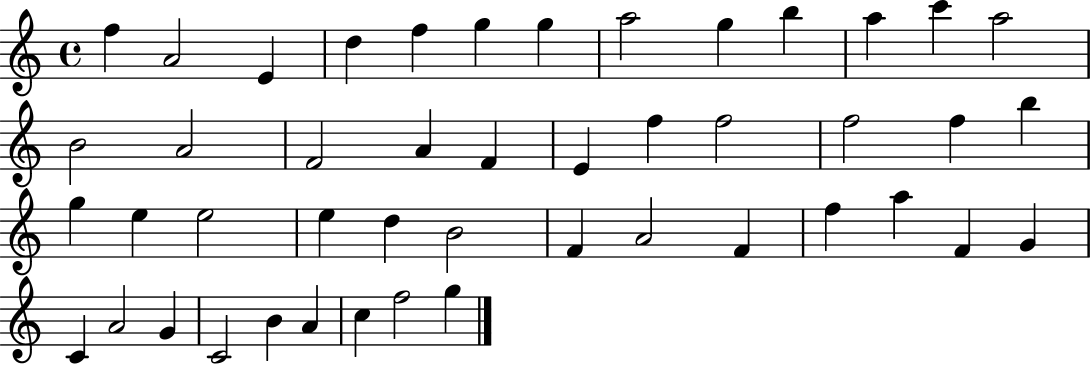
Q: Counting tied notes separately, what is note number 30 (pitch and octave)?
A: B4